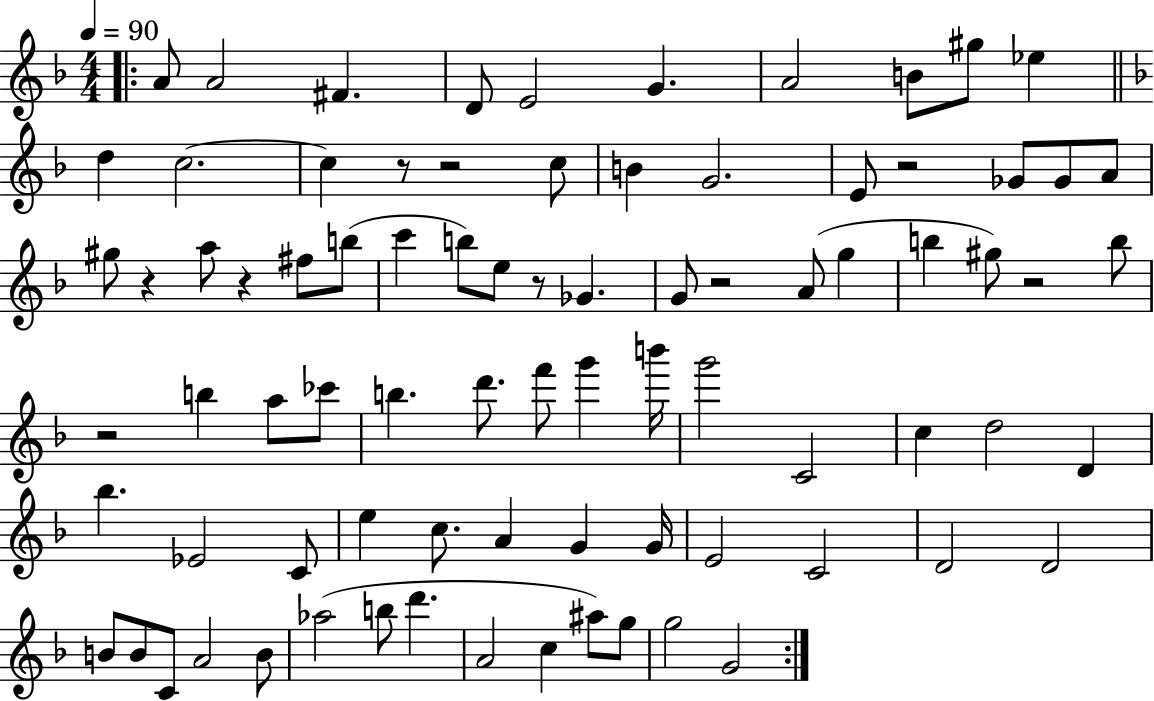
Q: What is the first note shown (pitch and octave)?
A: A4